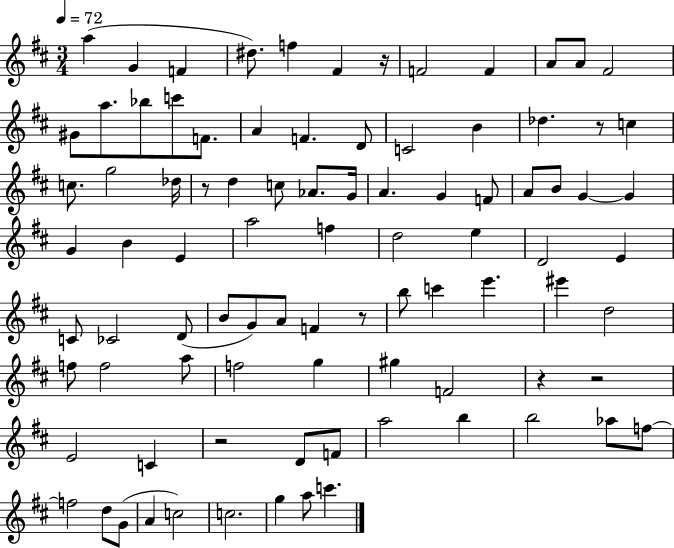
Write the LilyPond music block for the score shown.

{
  \clef treble
  \numericTimeSignature
  \time 3/4
  \key d \major
  \tempo 4 = 72
  a''4( g'4 f'4 | dis''8.) f''4 fis'4 r16 | f'2 f'4 | a'8 a'8 fis'2 | \break gis'8 a''8. bes''8 c'''8 f'8. | a'4 f'4. d'8 | c'2 b'4 | des''4. r8 c''4 | \break c''8. g''2 des''16 | r8 d''4 c''8 aes'8. g'16 | a'4. g'4 f'8 | a'8 b'8 g'4~ g'4 | \break g'4 b'4 e'4 | a''2 f''4 | d''2 e''4 | d'2 e'4 | \break c'8 ces'2 d'8( | b'8 g'8) a'8 f'4 r8 | b''8 c'''4 e'''4. | eis'''4 d''2 | \break f''8 f''2 a''8 | f''2 g''4 | gis''4 f'2 | r4 r2 | \break e'2 c'4 | r2 d'8 f'8 | a''2 b''4 | b''2 aes''8 f''8~ | \break f''2 d''8 g'8( | a'4 c''2) | c''2. | g''4 a''8 c'''4. | \break \bar "|."
}